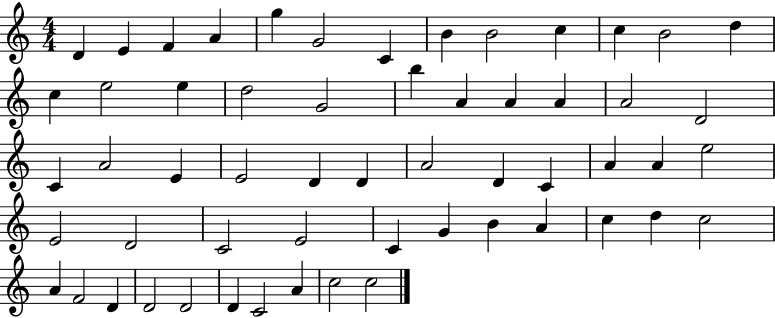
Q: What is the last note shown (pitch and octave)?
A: C5